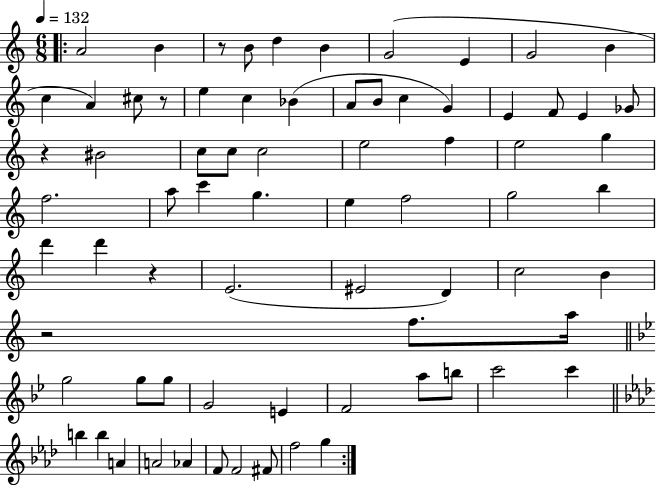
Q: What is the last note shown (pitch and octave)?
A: G5